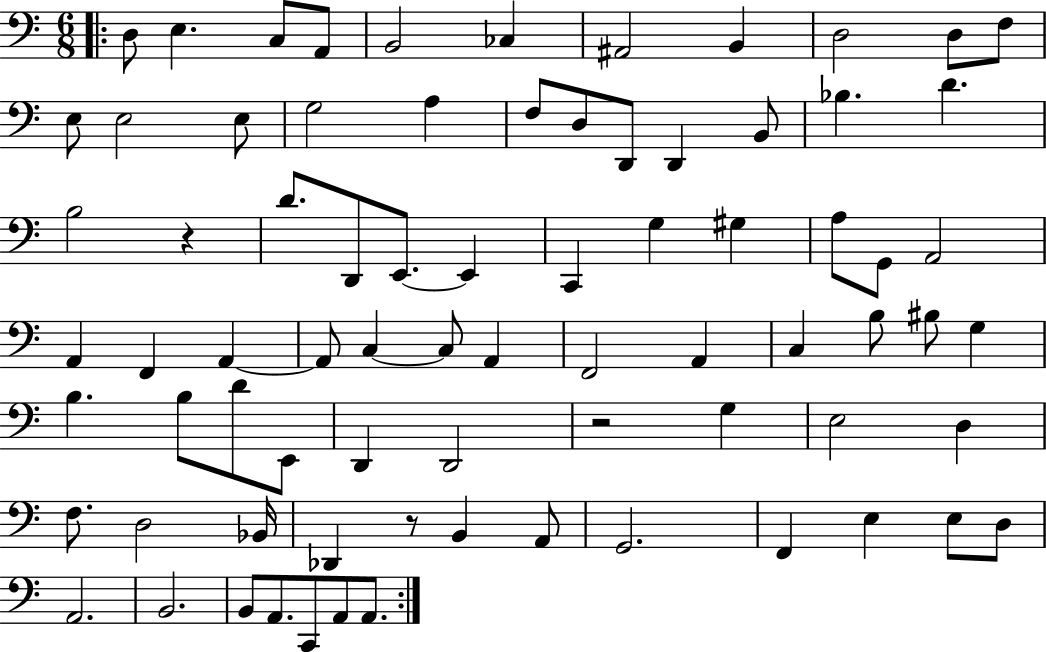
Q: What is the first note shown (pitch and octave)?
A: D3